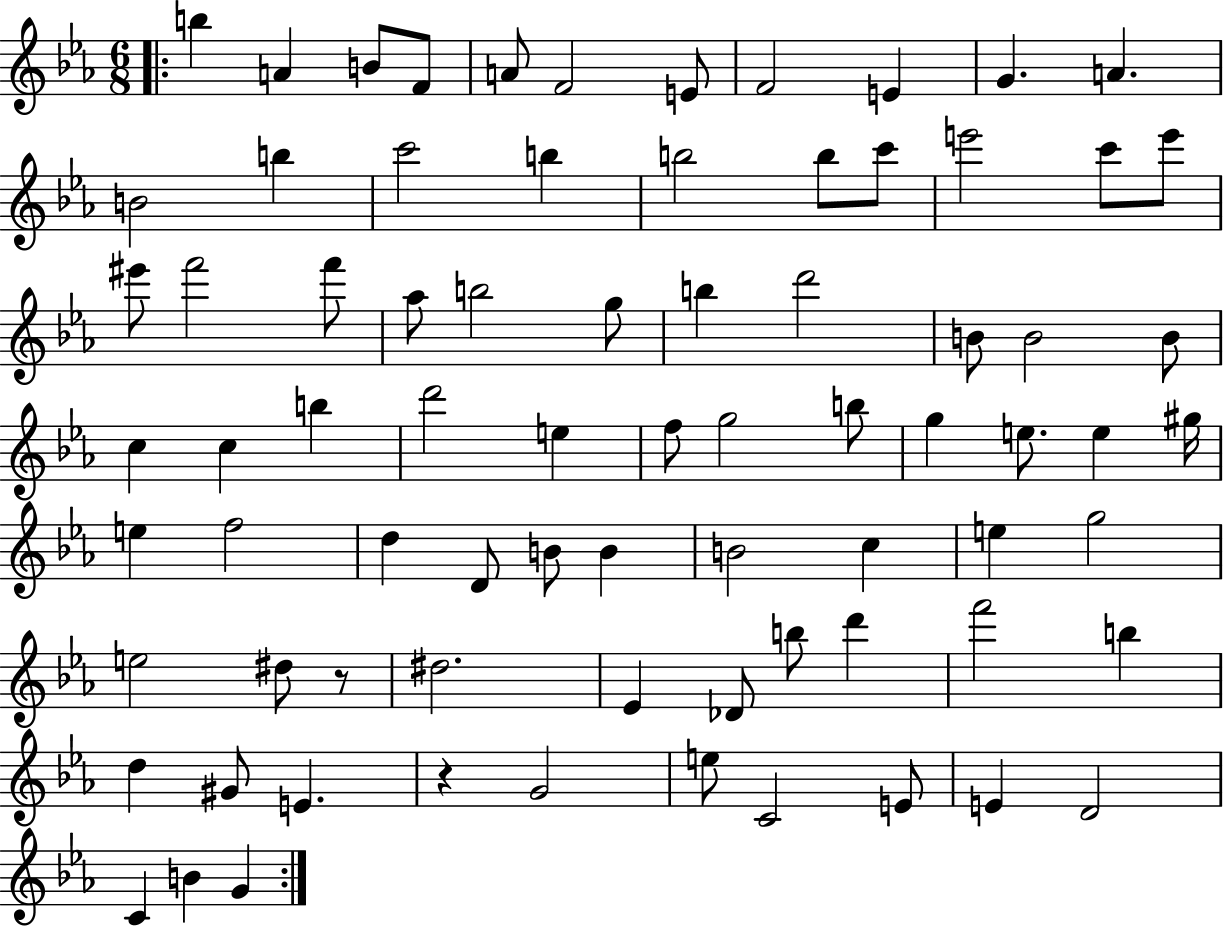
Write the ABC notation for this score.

X:1
T:
M:6/8
L:1/8
K:Eb
|: =b2 =A2 =B F | =A F4 =E | F4 =E2 | G3 =A3 |
=B4 =b2 | c'4 =b2 | =b4 =b c' | =e'4 c' =e' |
^e' f'4 f' | a =b4 g | =b2 d'4 | =B =B4 =B |
c2 c2 =b2 | d'4 =e2 | f g4 =b | g2 =e3/2 =e2 ^g/2 |
=e2 f4 | d2 D =B =B2 | =B4 c2 | =e2 g4 |
=e4 ^d z | ^d6 | E2 _D =b =d'2 | f'4 =b2 |
d2 ^G =E3 | z2 G4 | =e C4 =E | =E2 D4 |
C2 =B2 G2 :|